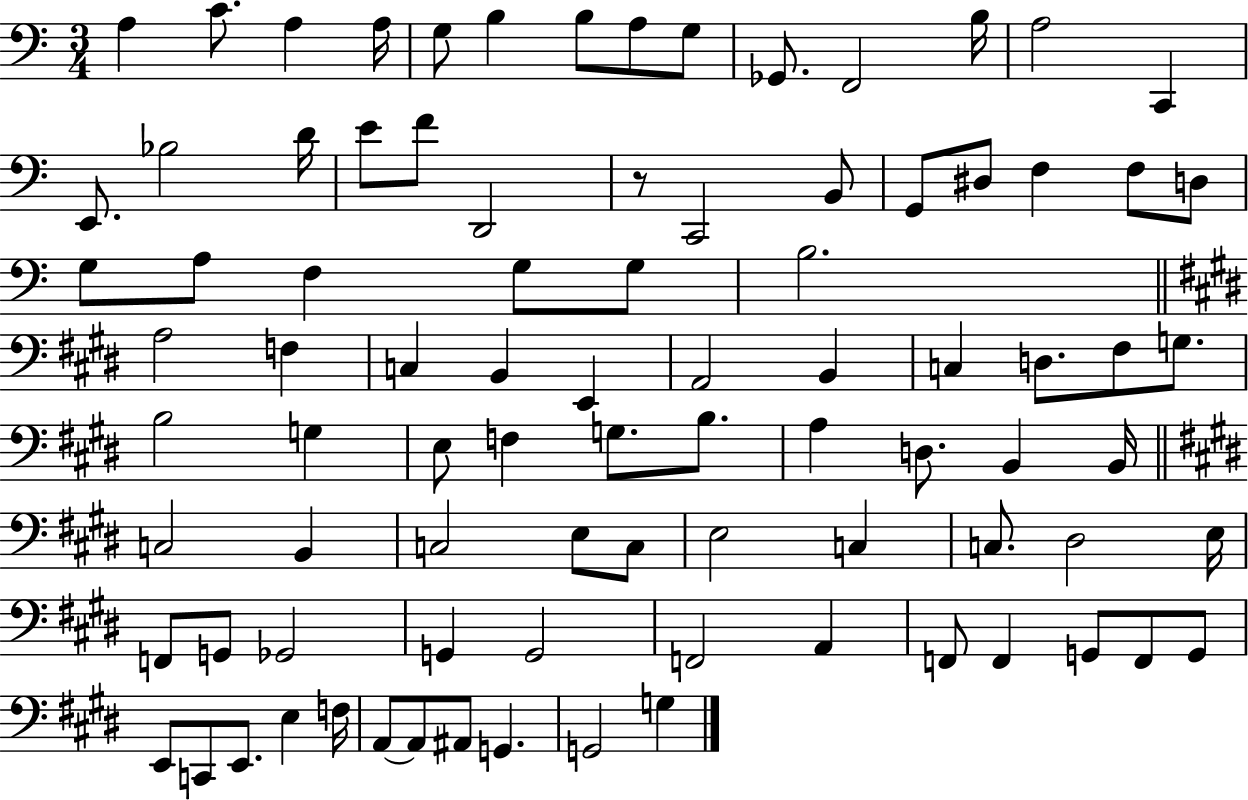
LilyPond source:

{
  \clef bass
  \numericTimeSignature
  \time 3/4
  \key c \major
  a4 c'8. a4 a16 | g8 b4 b8 a8 g8 | ges,8. f,2 b16 | a2 c,4 | \break e,8. bes2 d'16 | e'8 f'8 d,2 | r8 c,2 b,8 | g,8 dis8 f4 f8 d8 | \break g8 a8 f4 g8 g8 | b2. | \bar "||" \break \key e \major a2 f4 | c4 b,4 e,4 | a,2 b,4 | c4 d8. fis8 g8. | \break b2 g4 | e8 f4 g8. b8. | a4 d8. b,4 b,16 | \bar "||" \break \key e \major c2 b,4 | c2 e8 c8 | e2 c4 | c8. dis2 e16 | \break f,8 g,8 ges,2 | g,4 g,2 | f,2 a,4 | f,8 f,4 g,8 f,8 g,8 | \break e,8 c,8 e,8. e4 f16 | a,8~ a,8 ais,8 g,4. | g,2 g4 | \bar "|."
}